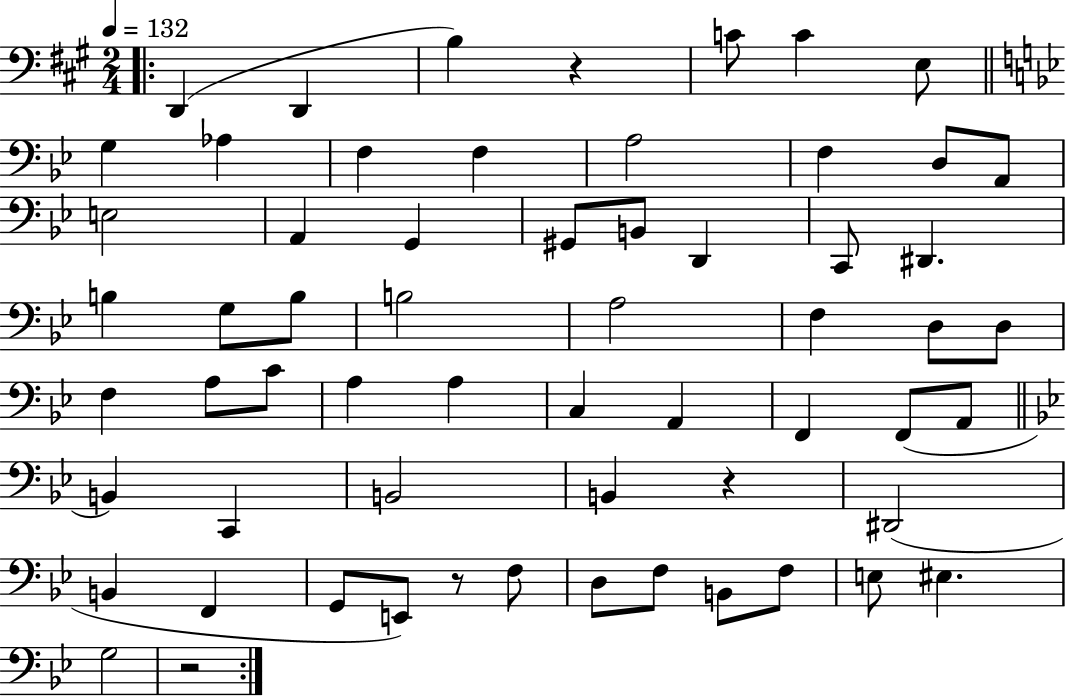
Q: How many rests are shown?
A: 4